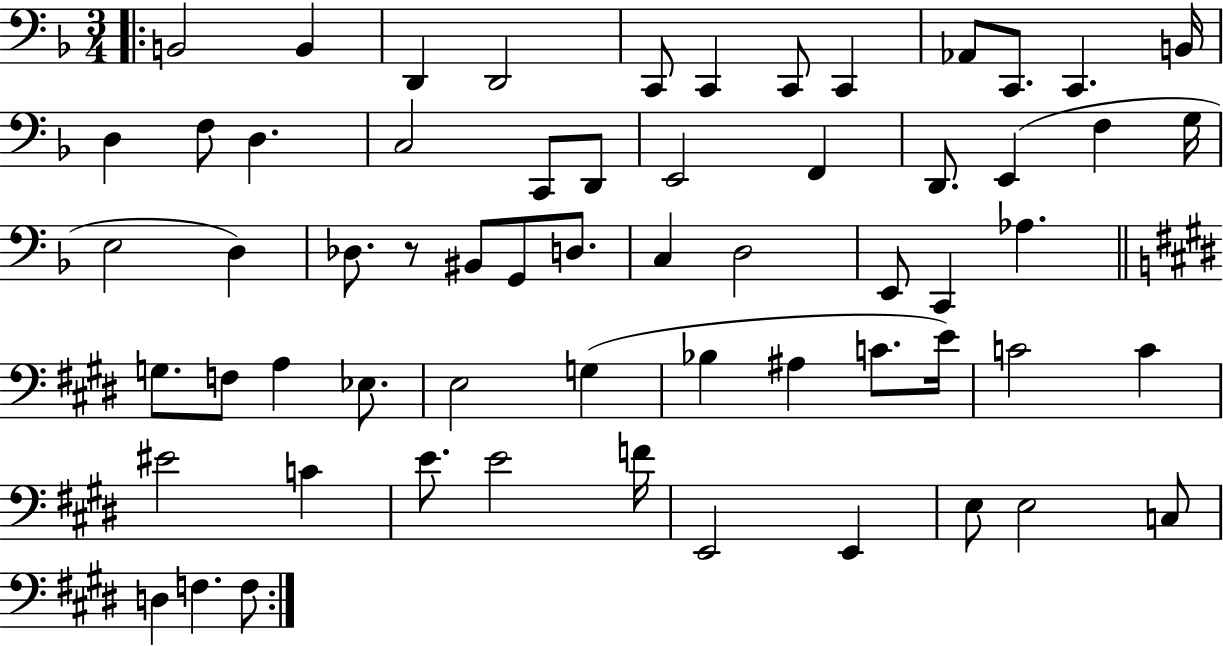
{
  \clef bass
  \numericTimeSignature
  \time 3/4
  \key f \major
  \repeat volta 2 { \bar ".|:" b,2 b,4 | d,4 d,2 | c,8 c,4 c,8 c,4 | aes,8 c,8. c,4. b,16 | \break d4 f8 d4. | c2 c,8 d,8 | e,2 f,4 | d,8. e,4( f4 g16 | \break e2 d4) | des8. r8 bis,8 g,8 d8. | c4 d2 | e,8 c,4 aes4. | \break \bar "||" \break \key e \major g8. f8 a4 ees8. | e2 g4( | bes4 ais4 c'8. e'16) | c'2 c'4 | \break eis'2 c'4 | e'8. e'2 f'16 | e,2 e,4 | e8 e2 c8 | \break d4 f4. f8 | }
}